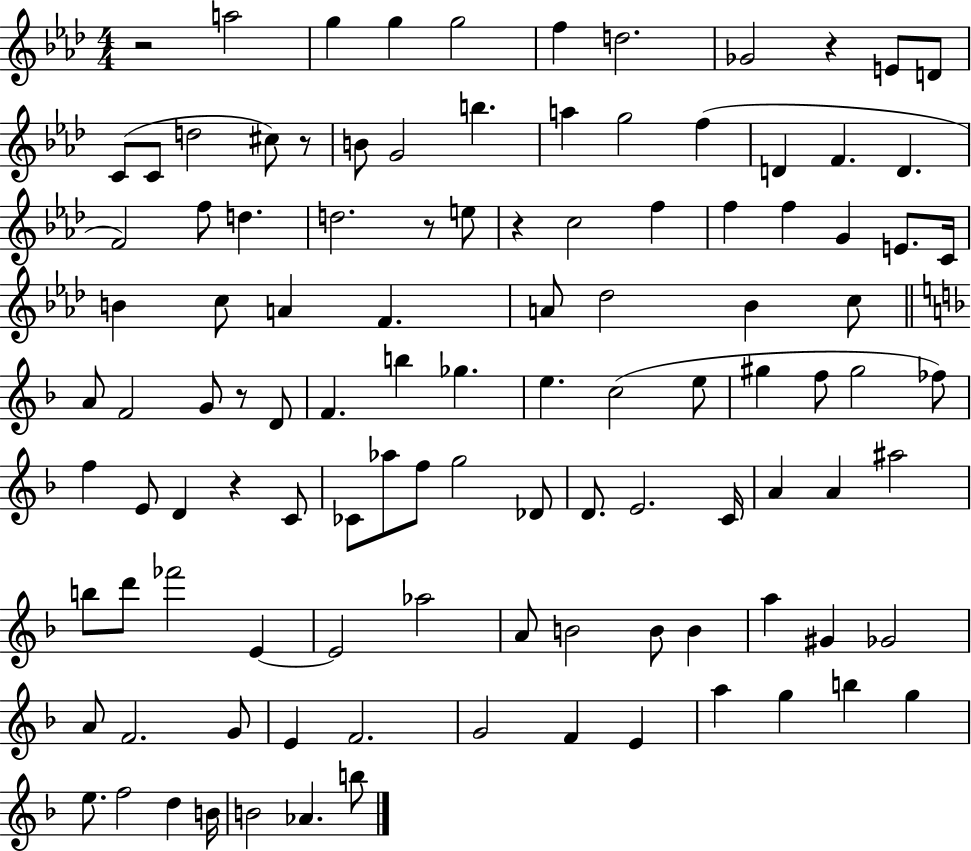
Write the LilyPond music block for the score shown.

{
  \clef treble
  \numericTimeSignature
  \time 4/4
  \key aes \major
  r2 a''2 | g''4 g''4 g''2 | f''4 d''2. | ges'2 r4 e'8 d'8 | \break c'8( c'8 d''2 cis''8) r8 | b'8 g'2 b''4. | a''4 g''2 f''4( | d'4 f'4. d'4. | \break f'2) f''8 d''4. | d''2. r8 e''8 | r4 c''2 f''4 | f''4 f''4 g'4 e'8. c'16 | \break b'4 c''8 a'4 f'4. | a'8 des''2 bes'4 c''8 | \bar "||" \break \key d \minor a'8 f'2 g'8 r8 d'8 | f'4. b''4 ges''4. | e''4. c''2( e''8 | gis''4 f''8 gis''2 fes''8) | \break f''4 e'8 d'4 r4 c'8 | ces'8 aes''8 f''8 g''2 des'8 | d'8. e'2. c'16 | a'4 a'4 ais''2 | \break b''8 d'''8 fes'''2 e'4~ | e'2 aes''2 | a'8 b'2 b'8 b'4 | a''4 gis'4 ges'2 | \break a'8 f'2. g'8 | e'4 f'2. | g'2 f'4 e'4 | a''4 g''4 b''4 g''4 | \break e''8. f''2 d''4 b'16 | b'2 aes'4. b''8 | \bar "|."
}